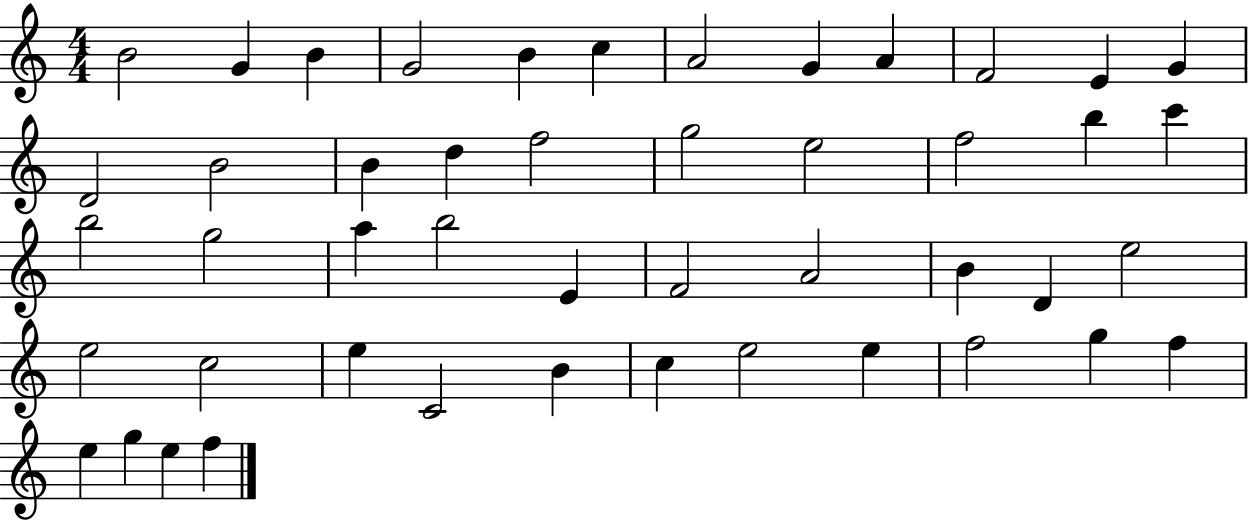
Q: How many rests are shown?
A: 0